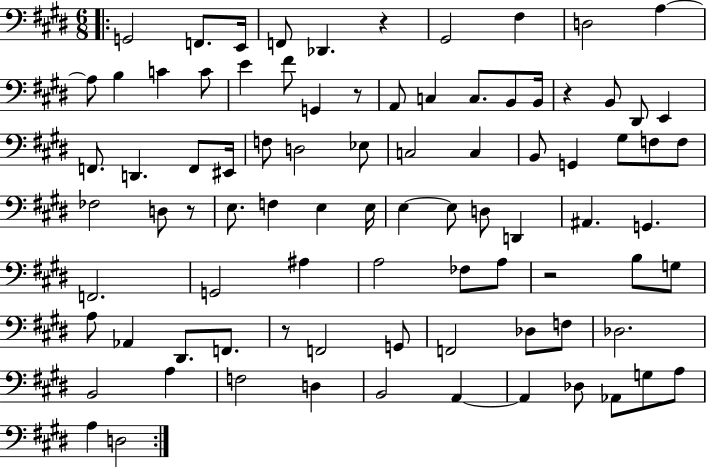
{
  \clef bass
  \numericTimeSignature
  \time 6/8
  \key e \major
  \repeat volta 2 { \bar ".|:" g,2 f,8. e,16 | f,8 des,4. r4 | gis,2 fis4 | d2 a4~ | \break a8 b4 c'4 c'8 | e'4 fis'8 g,4 r8 | a,8 c4 c8. b,8 b,16 | r4 b,8 dis,8 e,4 | \break f,8. d,4. f,8 eis,16 | f8 d2 ees8 | c2 c4 | b,8 g,4 gis8 f8 f8 | \break fes2 d8 r8 | e8. f4 e4 e16 | e4~ e8 d8 d,4 | ais,4. g,4. | \break f,2. | g,2 ais4 | a2 fes8 a8 | r2 b8 g8 | \break a8 aes,4 dis,8. f,8. | r8 f,2 g,8 | f,2 des8 f8 | des2. | \break b,2 a4 | f2 d4 | b,2 a,4~ | a,4 des8 aes,8 g8 a8 | \break a4 d2 | }
}